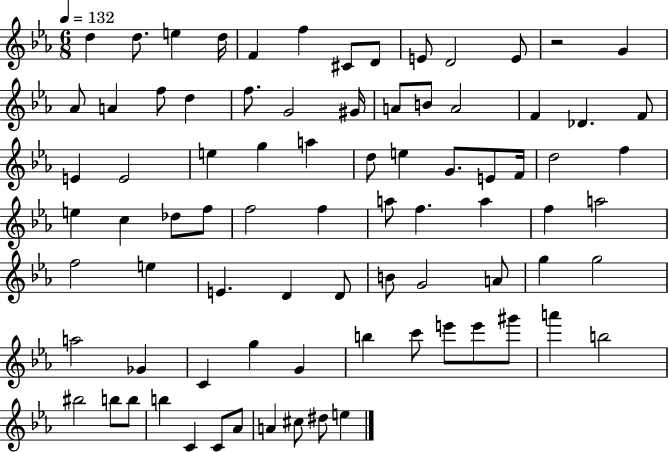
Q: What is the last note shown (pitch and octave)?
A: E5